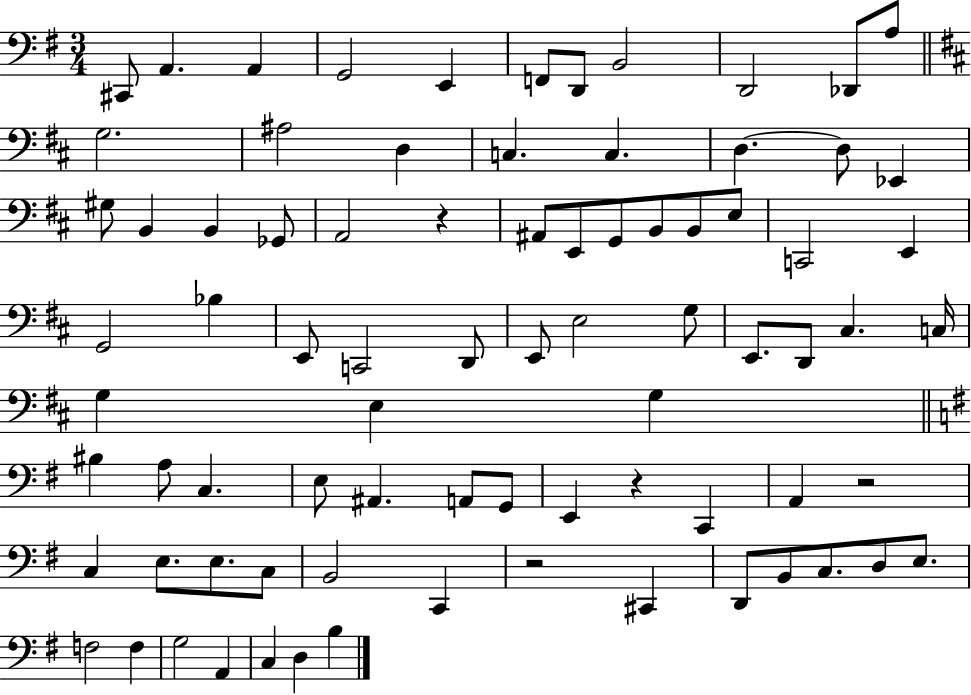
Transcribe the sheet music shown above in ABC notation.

X:1
T:
M:3/4
L:1/8
K:G clef=bass
^C,, A,,3 A,,2 | G,,4 E,,2 | =F,, D,, B,,4 | D,,4 _D,, A, ||
K:D clef=bass
G,6 | ^A,4 D,2 | =C,3 =C,3 | D,3- D, _E,,2 |
^G, B,,2 B,,2 _G,, | A,,4 z2 | ^A,, E,, G,, B,, B,, E, | =C,,4 E,,2 |
G,,4 _B,2 | E,, =C,,4 D,, | E,, E,4 G, | E,,3/2 D,, C,3 =C,/2 |
G,2 E,2 G,2 ||
K:G clef=bass
^B,2 A, C,3 | E, ^A,,3 =A,, G,, | E,,2 z2 C,,2 | A,,2 z4 |
C,2 E,3/2 E,3/2 C, | B,,4 C,,2 | z4 ^C,,2 | D,, B,, C,3/2 D, E,3/2 |
=F,4 =F,2 | G,4 A,,2 | C,2 D,2 B,2 |]